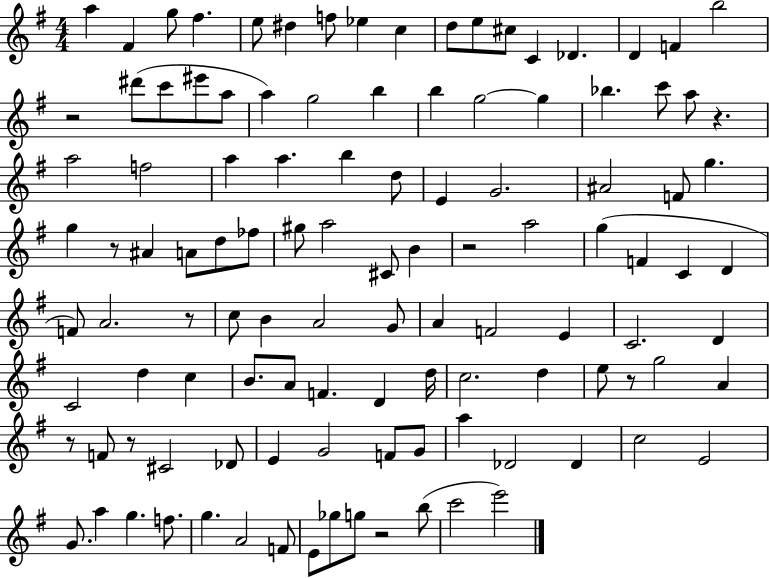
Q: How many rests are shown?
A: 9